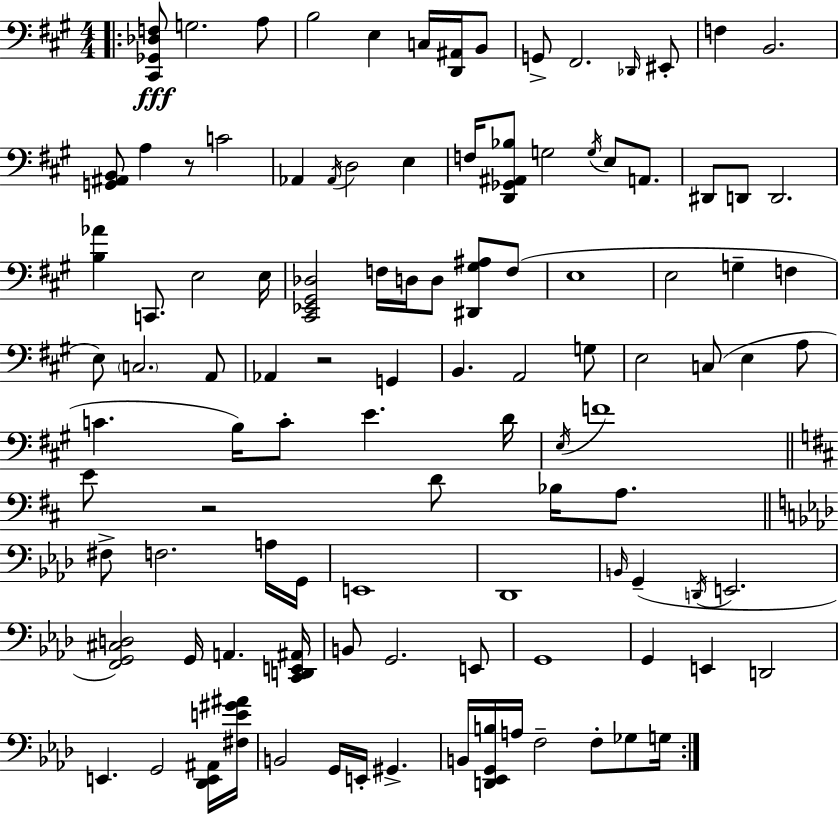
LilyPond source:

{
  \clef bass
  \numericTimeSignature
  \time 4/4
  \key a \major
  \repeat volta 2 { \bar ".|:" <cis, ges, des f>8\fff g2. a8 | b2 e4 c16 <d, ais,>16 b,8 | g,8-> fis,2. \grace { des,16 } eis,8-. | f4 b,2. | \break <g, ais, b,>8 a4 r8 c'2 | aes,4 \acciaccatura { aes,16 } d2 e4 | f16 <d, ges, ais, bes>8 g2 \acciaccatura { g16 } e8 a,8. | dis,8 d,8 d,2. | \break <b aes'>4 c,8. e2 e16 | <cis, ees, gis, des>2 f16 d16 d8 <dis, gis ais>8 f8( | e1 | e2 g4-- f4 | \break e8) \parenthesize c2. a,8 | aes,4 r2 g,4 | b,4. a,2 g8 | e2 c8( e4 a8 | \break c'4. b16) c'8-. e'4. d'16 | \acciaccatura { e16 } f'1 | \bar "||" \break \key b \minor e'8 r2 d'8 bes16 a8. | \bar "||" \break \key aes \major fis8-> f2. a16 g,16 | e,1 | des,1 | \grace { b,16 }( g,4-- \acciaccatura { d,16 } e,2. | \break <f, g, cis d>2) g,16 a,4. <c, d, e, ais,>16 | b,8 g,2. e,8 | g,1 | g,4 e,4 d,2 | \break e,4. g,2 <des, e, ais,>16 <fis e' gis' ais'>16 | b,2 g,16 e,16-. gis,4.-> | b,16 <d, ees, g, b>16 a16 f2-- f8-. ges8 g16 | }
}